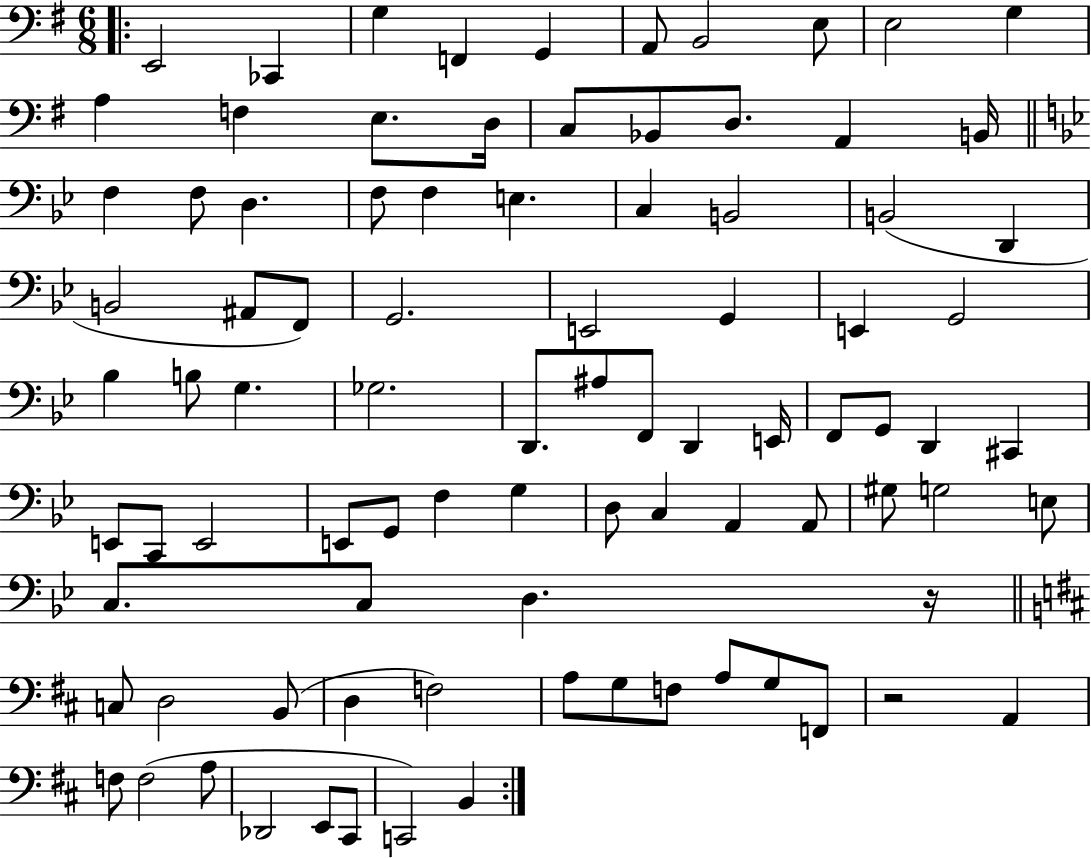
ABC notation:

X:1
T:
M:6/8
L:1/8
K:G clef=bass
|: E,,4 _C,,2 | G,2 =F,,2 G,,2 | A,, B,,4 E, | E,4 G,2 |
A,2 =F,2 E,3/2 D,/2 | C, _B,, D,3/2 A,,2 =B,,/2 ||
K:Bb clef=bass
F,2 F, D,3 | F, F,2 =E,3 | C,2 =B,,4 | (=B,,4 D,,2 |
=B,,4 ^A,, F,,) | G,,6 | =E,,4 G,,2 | =E,,2 G,,4 |
B,2 =B, G,3 | _G,6 | D,,3/2 ^A, F,, D,,2 =E,,/2 | F,, G,, D,,2 ^C,,2 |
=E,, C,, =E,,4 | =E,, G,, F,2 G,2 | D, C,2 A,,2 A,, | ^G, =G,4 =E, |
C,3/2 C, D,3 z/2 ||
K:D clef=bass
=C, D,4 (B,, | D,2 =F,4) | A, G, =F, A, G, =F,, | z4 A,,2 |
=F, (=F,4 A, | _D,,4 E,, C,, | =C,,4) B,,2 :|